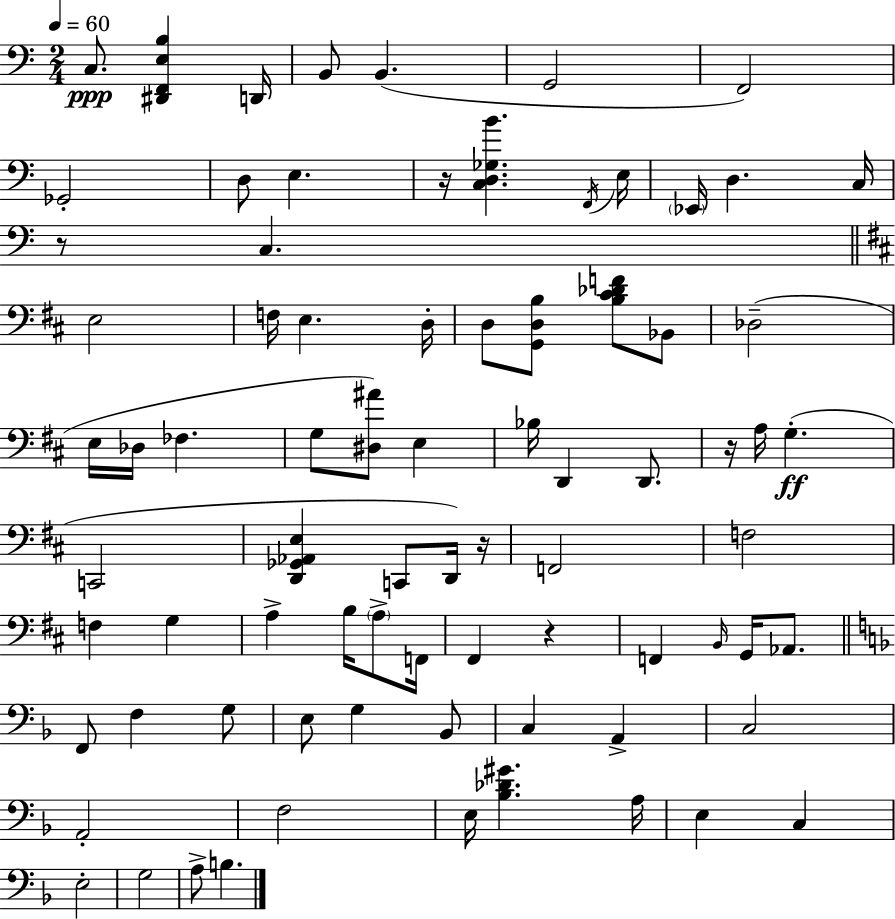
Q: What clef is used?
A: bass